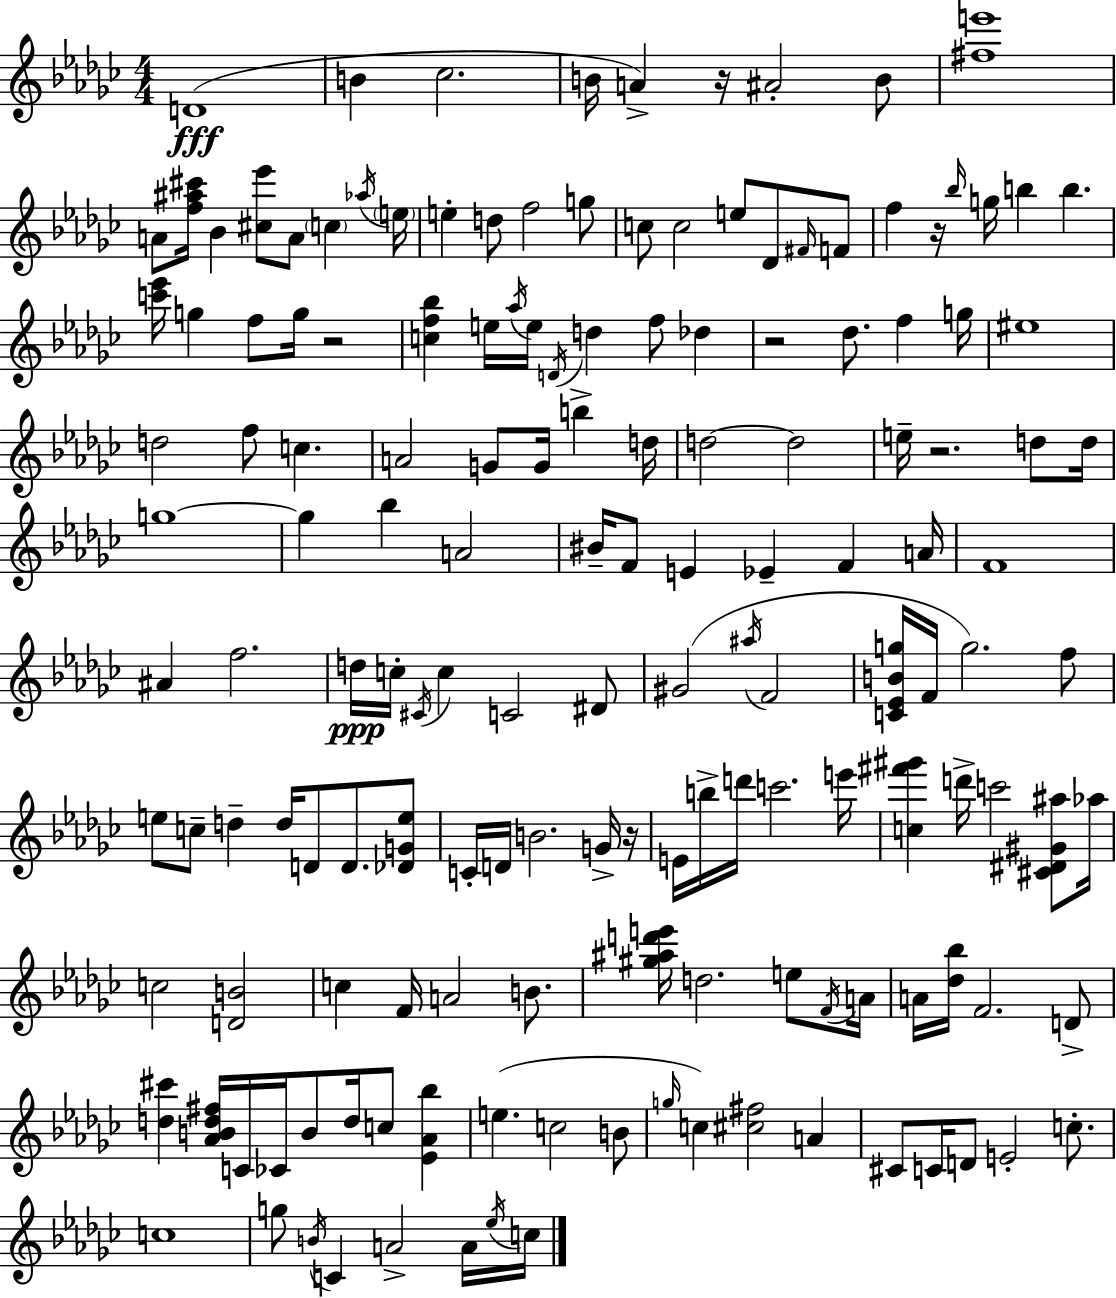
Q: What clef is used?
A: treble